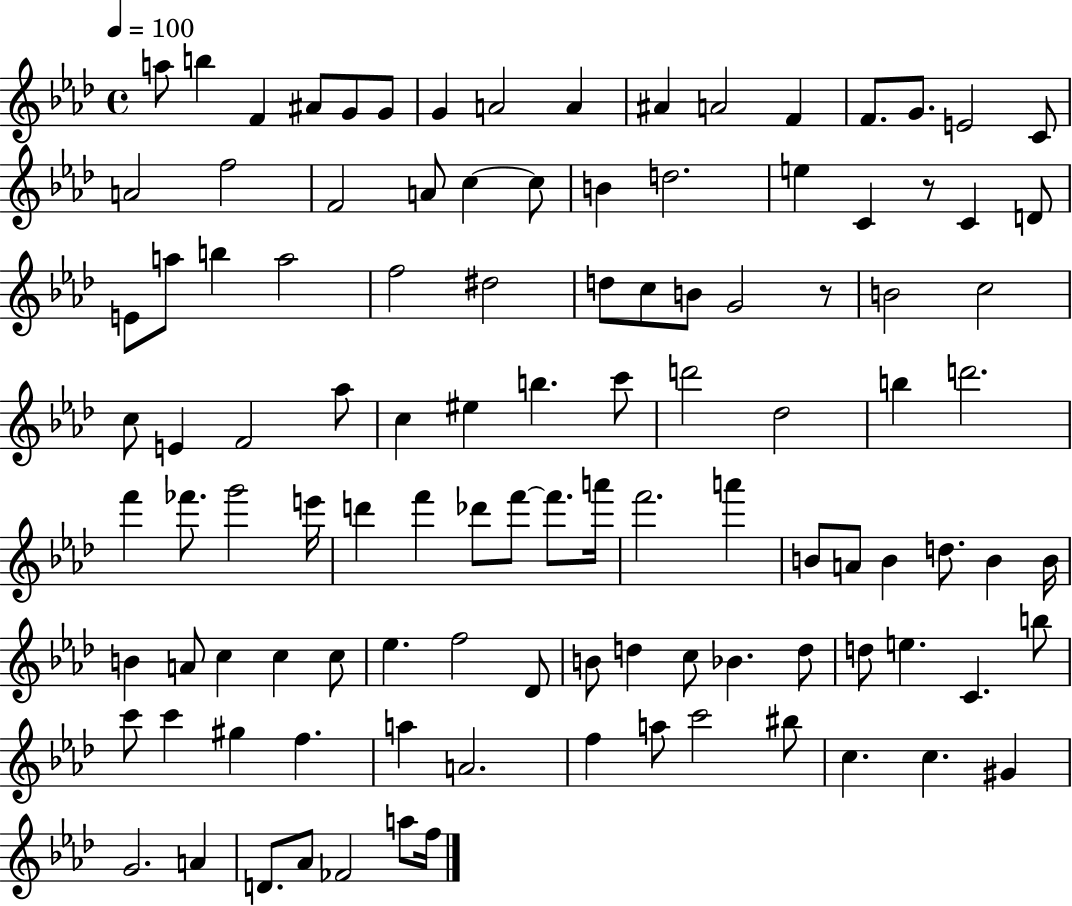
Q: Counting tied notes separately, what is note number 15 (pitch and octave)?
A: E4